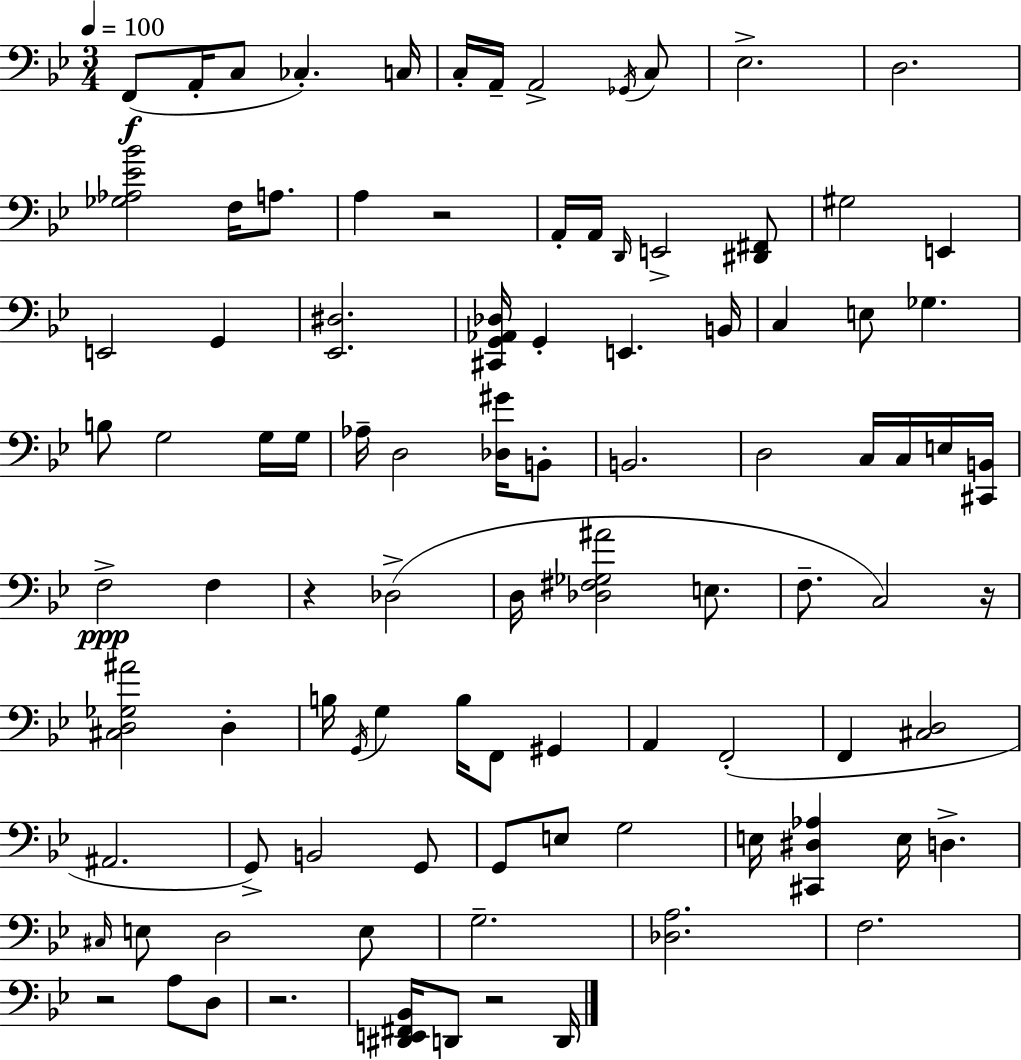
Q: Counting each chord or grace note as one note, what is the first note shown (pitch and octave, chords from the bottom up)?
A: F2